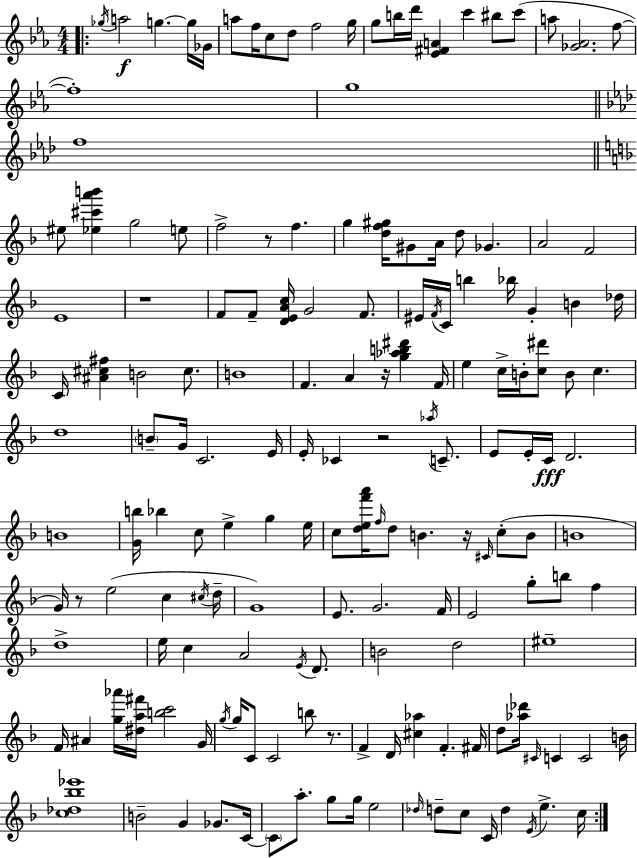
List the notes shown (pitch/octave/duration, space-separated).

{Gb5/s} A5/h G5/q. G5/s Gb4/s A5/e F5/s C5/e D5/e F5/h G5/s G5/e B5/s D6/s [Eb4,F#4,A4]/q C6/q B#5/e C6/e A5/e [Gb4,Ab4]/h. F5/e F5/w G5/w F5/w E#5/e [Eb5,C#6,A6,B6]/q G5/h E5/e F5/h R/e F5/q. G5/q [D5,F5,G#5]/s G#4/e A4/s D5/e Gb4/q. A4/h F4/h E4/w R/w F4/e F4/e [D4,E4,A4,C5]/s G4/h F4/e. E#4/s {F4/s} C4/s B5/q Bb5/s G4/q B4/q Db5/s C4/s [A#4,C#5,F#5]/q B4/h C#5/e. B4/w F4/q. A4/q R/s [G5,Ab5,B5,D#6]/q F4/s E5/q C5/s B4/s [C5,D#6]/e B4/e C5/q. D5/w B4/e G4/s C4/h. E4/s E4/s Cb4/q R/h {Ab5/s} C4/e. E4/e E4/s C4/s D4/h. B4/w [G4,B5]/s Bb5/q C5/e E5/q G5/q E5/s C5/e [D5,E5,F6,A6]/s {F5/s} D5/e B4/q. R/s {C#4/s} C5/e B4/e B4/w G4/s R/e E5/h C5/q {C#5/s} D5/s G4/w E4/e. G4/h. F4/s E4/h G5/e B5/e F5/q D5/w E5/s C5/q A4/h {E4/s} D4/e. B4/h D5/h E#5/w F4/s A#4/q [G5,Ab6]/s [D#5,A5,F#6]/s [B5,C6]/h G4/s {G5/s} G5/s C4/e C4/h B5/e R/e. F4/q D4/s [C#5,Ab5]/q F4/q. F#4/s D5/e [Ab5,Db6]/s {C#4/s} C4/q C4/h B4/s [C5,Db5,Bb5,Eb6]/w B4/h G4/q Gb4/e. C4/s C4/e A5/e. G5/e G5/s E5/h {Db5/s} D5/e C5/e C4/s D5/q {E4/s} E5/q. C5/s